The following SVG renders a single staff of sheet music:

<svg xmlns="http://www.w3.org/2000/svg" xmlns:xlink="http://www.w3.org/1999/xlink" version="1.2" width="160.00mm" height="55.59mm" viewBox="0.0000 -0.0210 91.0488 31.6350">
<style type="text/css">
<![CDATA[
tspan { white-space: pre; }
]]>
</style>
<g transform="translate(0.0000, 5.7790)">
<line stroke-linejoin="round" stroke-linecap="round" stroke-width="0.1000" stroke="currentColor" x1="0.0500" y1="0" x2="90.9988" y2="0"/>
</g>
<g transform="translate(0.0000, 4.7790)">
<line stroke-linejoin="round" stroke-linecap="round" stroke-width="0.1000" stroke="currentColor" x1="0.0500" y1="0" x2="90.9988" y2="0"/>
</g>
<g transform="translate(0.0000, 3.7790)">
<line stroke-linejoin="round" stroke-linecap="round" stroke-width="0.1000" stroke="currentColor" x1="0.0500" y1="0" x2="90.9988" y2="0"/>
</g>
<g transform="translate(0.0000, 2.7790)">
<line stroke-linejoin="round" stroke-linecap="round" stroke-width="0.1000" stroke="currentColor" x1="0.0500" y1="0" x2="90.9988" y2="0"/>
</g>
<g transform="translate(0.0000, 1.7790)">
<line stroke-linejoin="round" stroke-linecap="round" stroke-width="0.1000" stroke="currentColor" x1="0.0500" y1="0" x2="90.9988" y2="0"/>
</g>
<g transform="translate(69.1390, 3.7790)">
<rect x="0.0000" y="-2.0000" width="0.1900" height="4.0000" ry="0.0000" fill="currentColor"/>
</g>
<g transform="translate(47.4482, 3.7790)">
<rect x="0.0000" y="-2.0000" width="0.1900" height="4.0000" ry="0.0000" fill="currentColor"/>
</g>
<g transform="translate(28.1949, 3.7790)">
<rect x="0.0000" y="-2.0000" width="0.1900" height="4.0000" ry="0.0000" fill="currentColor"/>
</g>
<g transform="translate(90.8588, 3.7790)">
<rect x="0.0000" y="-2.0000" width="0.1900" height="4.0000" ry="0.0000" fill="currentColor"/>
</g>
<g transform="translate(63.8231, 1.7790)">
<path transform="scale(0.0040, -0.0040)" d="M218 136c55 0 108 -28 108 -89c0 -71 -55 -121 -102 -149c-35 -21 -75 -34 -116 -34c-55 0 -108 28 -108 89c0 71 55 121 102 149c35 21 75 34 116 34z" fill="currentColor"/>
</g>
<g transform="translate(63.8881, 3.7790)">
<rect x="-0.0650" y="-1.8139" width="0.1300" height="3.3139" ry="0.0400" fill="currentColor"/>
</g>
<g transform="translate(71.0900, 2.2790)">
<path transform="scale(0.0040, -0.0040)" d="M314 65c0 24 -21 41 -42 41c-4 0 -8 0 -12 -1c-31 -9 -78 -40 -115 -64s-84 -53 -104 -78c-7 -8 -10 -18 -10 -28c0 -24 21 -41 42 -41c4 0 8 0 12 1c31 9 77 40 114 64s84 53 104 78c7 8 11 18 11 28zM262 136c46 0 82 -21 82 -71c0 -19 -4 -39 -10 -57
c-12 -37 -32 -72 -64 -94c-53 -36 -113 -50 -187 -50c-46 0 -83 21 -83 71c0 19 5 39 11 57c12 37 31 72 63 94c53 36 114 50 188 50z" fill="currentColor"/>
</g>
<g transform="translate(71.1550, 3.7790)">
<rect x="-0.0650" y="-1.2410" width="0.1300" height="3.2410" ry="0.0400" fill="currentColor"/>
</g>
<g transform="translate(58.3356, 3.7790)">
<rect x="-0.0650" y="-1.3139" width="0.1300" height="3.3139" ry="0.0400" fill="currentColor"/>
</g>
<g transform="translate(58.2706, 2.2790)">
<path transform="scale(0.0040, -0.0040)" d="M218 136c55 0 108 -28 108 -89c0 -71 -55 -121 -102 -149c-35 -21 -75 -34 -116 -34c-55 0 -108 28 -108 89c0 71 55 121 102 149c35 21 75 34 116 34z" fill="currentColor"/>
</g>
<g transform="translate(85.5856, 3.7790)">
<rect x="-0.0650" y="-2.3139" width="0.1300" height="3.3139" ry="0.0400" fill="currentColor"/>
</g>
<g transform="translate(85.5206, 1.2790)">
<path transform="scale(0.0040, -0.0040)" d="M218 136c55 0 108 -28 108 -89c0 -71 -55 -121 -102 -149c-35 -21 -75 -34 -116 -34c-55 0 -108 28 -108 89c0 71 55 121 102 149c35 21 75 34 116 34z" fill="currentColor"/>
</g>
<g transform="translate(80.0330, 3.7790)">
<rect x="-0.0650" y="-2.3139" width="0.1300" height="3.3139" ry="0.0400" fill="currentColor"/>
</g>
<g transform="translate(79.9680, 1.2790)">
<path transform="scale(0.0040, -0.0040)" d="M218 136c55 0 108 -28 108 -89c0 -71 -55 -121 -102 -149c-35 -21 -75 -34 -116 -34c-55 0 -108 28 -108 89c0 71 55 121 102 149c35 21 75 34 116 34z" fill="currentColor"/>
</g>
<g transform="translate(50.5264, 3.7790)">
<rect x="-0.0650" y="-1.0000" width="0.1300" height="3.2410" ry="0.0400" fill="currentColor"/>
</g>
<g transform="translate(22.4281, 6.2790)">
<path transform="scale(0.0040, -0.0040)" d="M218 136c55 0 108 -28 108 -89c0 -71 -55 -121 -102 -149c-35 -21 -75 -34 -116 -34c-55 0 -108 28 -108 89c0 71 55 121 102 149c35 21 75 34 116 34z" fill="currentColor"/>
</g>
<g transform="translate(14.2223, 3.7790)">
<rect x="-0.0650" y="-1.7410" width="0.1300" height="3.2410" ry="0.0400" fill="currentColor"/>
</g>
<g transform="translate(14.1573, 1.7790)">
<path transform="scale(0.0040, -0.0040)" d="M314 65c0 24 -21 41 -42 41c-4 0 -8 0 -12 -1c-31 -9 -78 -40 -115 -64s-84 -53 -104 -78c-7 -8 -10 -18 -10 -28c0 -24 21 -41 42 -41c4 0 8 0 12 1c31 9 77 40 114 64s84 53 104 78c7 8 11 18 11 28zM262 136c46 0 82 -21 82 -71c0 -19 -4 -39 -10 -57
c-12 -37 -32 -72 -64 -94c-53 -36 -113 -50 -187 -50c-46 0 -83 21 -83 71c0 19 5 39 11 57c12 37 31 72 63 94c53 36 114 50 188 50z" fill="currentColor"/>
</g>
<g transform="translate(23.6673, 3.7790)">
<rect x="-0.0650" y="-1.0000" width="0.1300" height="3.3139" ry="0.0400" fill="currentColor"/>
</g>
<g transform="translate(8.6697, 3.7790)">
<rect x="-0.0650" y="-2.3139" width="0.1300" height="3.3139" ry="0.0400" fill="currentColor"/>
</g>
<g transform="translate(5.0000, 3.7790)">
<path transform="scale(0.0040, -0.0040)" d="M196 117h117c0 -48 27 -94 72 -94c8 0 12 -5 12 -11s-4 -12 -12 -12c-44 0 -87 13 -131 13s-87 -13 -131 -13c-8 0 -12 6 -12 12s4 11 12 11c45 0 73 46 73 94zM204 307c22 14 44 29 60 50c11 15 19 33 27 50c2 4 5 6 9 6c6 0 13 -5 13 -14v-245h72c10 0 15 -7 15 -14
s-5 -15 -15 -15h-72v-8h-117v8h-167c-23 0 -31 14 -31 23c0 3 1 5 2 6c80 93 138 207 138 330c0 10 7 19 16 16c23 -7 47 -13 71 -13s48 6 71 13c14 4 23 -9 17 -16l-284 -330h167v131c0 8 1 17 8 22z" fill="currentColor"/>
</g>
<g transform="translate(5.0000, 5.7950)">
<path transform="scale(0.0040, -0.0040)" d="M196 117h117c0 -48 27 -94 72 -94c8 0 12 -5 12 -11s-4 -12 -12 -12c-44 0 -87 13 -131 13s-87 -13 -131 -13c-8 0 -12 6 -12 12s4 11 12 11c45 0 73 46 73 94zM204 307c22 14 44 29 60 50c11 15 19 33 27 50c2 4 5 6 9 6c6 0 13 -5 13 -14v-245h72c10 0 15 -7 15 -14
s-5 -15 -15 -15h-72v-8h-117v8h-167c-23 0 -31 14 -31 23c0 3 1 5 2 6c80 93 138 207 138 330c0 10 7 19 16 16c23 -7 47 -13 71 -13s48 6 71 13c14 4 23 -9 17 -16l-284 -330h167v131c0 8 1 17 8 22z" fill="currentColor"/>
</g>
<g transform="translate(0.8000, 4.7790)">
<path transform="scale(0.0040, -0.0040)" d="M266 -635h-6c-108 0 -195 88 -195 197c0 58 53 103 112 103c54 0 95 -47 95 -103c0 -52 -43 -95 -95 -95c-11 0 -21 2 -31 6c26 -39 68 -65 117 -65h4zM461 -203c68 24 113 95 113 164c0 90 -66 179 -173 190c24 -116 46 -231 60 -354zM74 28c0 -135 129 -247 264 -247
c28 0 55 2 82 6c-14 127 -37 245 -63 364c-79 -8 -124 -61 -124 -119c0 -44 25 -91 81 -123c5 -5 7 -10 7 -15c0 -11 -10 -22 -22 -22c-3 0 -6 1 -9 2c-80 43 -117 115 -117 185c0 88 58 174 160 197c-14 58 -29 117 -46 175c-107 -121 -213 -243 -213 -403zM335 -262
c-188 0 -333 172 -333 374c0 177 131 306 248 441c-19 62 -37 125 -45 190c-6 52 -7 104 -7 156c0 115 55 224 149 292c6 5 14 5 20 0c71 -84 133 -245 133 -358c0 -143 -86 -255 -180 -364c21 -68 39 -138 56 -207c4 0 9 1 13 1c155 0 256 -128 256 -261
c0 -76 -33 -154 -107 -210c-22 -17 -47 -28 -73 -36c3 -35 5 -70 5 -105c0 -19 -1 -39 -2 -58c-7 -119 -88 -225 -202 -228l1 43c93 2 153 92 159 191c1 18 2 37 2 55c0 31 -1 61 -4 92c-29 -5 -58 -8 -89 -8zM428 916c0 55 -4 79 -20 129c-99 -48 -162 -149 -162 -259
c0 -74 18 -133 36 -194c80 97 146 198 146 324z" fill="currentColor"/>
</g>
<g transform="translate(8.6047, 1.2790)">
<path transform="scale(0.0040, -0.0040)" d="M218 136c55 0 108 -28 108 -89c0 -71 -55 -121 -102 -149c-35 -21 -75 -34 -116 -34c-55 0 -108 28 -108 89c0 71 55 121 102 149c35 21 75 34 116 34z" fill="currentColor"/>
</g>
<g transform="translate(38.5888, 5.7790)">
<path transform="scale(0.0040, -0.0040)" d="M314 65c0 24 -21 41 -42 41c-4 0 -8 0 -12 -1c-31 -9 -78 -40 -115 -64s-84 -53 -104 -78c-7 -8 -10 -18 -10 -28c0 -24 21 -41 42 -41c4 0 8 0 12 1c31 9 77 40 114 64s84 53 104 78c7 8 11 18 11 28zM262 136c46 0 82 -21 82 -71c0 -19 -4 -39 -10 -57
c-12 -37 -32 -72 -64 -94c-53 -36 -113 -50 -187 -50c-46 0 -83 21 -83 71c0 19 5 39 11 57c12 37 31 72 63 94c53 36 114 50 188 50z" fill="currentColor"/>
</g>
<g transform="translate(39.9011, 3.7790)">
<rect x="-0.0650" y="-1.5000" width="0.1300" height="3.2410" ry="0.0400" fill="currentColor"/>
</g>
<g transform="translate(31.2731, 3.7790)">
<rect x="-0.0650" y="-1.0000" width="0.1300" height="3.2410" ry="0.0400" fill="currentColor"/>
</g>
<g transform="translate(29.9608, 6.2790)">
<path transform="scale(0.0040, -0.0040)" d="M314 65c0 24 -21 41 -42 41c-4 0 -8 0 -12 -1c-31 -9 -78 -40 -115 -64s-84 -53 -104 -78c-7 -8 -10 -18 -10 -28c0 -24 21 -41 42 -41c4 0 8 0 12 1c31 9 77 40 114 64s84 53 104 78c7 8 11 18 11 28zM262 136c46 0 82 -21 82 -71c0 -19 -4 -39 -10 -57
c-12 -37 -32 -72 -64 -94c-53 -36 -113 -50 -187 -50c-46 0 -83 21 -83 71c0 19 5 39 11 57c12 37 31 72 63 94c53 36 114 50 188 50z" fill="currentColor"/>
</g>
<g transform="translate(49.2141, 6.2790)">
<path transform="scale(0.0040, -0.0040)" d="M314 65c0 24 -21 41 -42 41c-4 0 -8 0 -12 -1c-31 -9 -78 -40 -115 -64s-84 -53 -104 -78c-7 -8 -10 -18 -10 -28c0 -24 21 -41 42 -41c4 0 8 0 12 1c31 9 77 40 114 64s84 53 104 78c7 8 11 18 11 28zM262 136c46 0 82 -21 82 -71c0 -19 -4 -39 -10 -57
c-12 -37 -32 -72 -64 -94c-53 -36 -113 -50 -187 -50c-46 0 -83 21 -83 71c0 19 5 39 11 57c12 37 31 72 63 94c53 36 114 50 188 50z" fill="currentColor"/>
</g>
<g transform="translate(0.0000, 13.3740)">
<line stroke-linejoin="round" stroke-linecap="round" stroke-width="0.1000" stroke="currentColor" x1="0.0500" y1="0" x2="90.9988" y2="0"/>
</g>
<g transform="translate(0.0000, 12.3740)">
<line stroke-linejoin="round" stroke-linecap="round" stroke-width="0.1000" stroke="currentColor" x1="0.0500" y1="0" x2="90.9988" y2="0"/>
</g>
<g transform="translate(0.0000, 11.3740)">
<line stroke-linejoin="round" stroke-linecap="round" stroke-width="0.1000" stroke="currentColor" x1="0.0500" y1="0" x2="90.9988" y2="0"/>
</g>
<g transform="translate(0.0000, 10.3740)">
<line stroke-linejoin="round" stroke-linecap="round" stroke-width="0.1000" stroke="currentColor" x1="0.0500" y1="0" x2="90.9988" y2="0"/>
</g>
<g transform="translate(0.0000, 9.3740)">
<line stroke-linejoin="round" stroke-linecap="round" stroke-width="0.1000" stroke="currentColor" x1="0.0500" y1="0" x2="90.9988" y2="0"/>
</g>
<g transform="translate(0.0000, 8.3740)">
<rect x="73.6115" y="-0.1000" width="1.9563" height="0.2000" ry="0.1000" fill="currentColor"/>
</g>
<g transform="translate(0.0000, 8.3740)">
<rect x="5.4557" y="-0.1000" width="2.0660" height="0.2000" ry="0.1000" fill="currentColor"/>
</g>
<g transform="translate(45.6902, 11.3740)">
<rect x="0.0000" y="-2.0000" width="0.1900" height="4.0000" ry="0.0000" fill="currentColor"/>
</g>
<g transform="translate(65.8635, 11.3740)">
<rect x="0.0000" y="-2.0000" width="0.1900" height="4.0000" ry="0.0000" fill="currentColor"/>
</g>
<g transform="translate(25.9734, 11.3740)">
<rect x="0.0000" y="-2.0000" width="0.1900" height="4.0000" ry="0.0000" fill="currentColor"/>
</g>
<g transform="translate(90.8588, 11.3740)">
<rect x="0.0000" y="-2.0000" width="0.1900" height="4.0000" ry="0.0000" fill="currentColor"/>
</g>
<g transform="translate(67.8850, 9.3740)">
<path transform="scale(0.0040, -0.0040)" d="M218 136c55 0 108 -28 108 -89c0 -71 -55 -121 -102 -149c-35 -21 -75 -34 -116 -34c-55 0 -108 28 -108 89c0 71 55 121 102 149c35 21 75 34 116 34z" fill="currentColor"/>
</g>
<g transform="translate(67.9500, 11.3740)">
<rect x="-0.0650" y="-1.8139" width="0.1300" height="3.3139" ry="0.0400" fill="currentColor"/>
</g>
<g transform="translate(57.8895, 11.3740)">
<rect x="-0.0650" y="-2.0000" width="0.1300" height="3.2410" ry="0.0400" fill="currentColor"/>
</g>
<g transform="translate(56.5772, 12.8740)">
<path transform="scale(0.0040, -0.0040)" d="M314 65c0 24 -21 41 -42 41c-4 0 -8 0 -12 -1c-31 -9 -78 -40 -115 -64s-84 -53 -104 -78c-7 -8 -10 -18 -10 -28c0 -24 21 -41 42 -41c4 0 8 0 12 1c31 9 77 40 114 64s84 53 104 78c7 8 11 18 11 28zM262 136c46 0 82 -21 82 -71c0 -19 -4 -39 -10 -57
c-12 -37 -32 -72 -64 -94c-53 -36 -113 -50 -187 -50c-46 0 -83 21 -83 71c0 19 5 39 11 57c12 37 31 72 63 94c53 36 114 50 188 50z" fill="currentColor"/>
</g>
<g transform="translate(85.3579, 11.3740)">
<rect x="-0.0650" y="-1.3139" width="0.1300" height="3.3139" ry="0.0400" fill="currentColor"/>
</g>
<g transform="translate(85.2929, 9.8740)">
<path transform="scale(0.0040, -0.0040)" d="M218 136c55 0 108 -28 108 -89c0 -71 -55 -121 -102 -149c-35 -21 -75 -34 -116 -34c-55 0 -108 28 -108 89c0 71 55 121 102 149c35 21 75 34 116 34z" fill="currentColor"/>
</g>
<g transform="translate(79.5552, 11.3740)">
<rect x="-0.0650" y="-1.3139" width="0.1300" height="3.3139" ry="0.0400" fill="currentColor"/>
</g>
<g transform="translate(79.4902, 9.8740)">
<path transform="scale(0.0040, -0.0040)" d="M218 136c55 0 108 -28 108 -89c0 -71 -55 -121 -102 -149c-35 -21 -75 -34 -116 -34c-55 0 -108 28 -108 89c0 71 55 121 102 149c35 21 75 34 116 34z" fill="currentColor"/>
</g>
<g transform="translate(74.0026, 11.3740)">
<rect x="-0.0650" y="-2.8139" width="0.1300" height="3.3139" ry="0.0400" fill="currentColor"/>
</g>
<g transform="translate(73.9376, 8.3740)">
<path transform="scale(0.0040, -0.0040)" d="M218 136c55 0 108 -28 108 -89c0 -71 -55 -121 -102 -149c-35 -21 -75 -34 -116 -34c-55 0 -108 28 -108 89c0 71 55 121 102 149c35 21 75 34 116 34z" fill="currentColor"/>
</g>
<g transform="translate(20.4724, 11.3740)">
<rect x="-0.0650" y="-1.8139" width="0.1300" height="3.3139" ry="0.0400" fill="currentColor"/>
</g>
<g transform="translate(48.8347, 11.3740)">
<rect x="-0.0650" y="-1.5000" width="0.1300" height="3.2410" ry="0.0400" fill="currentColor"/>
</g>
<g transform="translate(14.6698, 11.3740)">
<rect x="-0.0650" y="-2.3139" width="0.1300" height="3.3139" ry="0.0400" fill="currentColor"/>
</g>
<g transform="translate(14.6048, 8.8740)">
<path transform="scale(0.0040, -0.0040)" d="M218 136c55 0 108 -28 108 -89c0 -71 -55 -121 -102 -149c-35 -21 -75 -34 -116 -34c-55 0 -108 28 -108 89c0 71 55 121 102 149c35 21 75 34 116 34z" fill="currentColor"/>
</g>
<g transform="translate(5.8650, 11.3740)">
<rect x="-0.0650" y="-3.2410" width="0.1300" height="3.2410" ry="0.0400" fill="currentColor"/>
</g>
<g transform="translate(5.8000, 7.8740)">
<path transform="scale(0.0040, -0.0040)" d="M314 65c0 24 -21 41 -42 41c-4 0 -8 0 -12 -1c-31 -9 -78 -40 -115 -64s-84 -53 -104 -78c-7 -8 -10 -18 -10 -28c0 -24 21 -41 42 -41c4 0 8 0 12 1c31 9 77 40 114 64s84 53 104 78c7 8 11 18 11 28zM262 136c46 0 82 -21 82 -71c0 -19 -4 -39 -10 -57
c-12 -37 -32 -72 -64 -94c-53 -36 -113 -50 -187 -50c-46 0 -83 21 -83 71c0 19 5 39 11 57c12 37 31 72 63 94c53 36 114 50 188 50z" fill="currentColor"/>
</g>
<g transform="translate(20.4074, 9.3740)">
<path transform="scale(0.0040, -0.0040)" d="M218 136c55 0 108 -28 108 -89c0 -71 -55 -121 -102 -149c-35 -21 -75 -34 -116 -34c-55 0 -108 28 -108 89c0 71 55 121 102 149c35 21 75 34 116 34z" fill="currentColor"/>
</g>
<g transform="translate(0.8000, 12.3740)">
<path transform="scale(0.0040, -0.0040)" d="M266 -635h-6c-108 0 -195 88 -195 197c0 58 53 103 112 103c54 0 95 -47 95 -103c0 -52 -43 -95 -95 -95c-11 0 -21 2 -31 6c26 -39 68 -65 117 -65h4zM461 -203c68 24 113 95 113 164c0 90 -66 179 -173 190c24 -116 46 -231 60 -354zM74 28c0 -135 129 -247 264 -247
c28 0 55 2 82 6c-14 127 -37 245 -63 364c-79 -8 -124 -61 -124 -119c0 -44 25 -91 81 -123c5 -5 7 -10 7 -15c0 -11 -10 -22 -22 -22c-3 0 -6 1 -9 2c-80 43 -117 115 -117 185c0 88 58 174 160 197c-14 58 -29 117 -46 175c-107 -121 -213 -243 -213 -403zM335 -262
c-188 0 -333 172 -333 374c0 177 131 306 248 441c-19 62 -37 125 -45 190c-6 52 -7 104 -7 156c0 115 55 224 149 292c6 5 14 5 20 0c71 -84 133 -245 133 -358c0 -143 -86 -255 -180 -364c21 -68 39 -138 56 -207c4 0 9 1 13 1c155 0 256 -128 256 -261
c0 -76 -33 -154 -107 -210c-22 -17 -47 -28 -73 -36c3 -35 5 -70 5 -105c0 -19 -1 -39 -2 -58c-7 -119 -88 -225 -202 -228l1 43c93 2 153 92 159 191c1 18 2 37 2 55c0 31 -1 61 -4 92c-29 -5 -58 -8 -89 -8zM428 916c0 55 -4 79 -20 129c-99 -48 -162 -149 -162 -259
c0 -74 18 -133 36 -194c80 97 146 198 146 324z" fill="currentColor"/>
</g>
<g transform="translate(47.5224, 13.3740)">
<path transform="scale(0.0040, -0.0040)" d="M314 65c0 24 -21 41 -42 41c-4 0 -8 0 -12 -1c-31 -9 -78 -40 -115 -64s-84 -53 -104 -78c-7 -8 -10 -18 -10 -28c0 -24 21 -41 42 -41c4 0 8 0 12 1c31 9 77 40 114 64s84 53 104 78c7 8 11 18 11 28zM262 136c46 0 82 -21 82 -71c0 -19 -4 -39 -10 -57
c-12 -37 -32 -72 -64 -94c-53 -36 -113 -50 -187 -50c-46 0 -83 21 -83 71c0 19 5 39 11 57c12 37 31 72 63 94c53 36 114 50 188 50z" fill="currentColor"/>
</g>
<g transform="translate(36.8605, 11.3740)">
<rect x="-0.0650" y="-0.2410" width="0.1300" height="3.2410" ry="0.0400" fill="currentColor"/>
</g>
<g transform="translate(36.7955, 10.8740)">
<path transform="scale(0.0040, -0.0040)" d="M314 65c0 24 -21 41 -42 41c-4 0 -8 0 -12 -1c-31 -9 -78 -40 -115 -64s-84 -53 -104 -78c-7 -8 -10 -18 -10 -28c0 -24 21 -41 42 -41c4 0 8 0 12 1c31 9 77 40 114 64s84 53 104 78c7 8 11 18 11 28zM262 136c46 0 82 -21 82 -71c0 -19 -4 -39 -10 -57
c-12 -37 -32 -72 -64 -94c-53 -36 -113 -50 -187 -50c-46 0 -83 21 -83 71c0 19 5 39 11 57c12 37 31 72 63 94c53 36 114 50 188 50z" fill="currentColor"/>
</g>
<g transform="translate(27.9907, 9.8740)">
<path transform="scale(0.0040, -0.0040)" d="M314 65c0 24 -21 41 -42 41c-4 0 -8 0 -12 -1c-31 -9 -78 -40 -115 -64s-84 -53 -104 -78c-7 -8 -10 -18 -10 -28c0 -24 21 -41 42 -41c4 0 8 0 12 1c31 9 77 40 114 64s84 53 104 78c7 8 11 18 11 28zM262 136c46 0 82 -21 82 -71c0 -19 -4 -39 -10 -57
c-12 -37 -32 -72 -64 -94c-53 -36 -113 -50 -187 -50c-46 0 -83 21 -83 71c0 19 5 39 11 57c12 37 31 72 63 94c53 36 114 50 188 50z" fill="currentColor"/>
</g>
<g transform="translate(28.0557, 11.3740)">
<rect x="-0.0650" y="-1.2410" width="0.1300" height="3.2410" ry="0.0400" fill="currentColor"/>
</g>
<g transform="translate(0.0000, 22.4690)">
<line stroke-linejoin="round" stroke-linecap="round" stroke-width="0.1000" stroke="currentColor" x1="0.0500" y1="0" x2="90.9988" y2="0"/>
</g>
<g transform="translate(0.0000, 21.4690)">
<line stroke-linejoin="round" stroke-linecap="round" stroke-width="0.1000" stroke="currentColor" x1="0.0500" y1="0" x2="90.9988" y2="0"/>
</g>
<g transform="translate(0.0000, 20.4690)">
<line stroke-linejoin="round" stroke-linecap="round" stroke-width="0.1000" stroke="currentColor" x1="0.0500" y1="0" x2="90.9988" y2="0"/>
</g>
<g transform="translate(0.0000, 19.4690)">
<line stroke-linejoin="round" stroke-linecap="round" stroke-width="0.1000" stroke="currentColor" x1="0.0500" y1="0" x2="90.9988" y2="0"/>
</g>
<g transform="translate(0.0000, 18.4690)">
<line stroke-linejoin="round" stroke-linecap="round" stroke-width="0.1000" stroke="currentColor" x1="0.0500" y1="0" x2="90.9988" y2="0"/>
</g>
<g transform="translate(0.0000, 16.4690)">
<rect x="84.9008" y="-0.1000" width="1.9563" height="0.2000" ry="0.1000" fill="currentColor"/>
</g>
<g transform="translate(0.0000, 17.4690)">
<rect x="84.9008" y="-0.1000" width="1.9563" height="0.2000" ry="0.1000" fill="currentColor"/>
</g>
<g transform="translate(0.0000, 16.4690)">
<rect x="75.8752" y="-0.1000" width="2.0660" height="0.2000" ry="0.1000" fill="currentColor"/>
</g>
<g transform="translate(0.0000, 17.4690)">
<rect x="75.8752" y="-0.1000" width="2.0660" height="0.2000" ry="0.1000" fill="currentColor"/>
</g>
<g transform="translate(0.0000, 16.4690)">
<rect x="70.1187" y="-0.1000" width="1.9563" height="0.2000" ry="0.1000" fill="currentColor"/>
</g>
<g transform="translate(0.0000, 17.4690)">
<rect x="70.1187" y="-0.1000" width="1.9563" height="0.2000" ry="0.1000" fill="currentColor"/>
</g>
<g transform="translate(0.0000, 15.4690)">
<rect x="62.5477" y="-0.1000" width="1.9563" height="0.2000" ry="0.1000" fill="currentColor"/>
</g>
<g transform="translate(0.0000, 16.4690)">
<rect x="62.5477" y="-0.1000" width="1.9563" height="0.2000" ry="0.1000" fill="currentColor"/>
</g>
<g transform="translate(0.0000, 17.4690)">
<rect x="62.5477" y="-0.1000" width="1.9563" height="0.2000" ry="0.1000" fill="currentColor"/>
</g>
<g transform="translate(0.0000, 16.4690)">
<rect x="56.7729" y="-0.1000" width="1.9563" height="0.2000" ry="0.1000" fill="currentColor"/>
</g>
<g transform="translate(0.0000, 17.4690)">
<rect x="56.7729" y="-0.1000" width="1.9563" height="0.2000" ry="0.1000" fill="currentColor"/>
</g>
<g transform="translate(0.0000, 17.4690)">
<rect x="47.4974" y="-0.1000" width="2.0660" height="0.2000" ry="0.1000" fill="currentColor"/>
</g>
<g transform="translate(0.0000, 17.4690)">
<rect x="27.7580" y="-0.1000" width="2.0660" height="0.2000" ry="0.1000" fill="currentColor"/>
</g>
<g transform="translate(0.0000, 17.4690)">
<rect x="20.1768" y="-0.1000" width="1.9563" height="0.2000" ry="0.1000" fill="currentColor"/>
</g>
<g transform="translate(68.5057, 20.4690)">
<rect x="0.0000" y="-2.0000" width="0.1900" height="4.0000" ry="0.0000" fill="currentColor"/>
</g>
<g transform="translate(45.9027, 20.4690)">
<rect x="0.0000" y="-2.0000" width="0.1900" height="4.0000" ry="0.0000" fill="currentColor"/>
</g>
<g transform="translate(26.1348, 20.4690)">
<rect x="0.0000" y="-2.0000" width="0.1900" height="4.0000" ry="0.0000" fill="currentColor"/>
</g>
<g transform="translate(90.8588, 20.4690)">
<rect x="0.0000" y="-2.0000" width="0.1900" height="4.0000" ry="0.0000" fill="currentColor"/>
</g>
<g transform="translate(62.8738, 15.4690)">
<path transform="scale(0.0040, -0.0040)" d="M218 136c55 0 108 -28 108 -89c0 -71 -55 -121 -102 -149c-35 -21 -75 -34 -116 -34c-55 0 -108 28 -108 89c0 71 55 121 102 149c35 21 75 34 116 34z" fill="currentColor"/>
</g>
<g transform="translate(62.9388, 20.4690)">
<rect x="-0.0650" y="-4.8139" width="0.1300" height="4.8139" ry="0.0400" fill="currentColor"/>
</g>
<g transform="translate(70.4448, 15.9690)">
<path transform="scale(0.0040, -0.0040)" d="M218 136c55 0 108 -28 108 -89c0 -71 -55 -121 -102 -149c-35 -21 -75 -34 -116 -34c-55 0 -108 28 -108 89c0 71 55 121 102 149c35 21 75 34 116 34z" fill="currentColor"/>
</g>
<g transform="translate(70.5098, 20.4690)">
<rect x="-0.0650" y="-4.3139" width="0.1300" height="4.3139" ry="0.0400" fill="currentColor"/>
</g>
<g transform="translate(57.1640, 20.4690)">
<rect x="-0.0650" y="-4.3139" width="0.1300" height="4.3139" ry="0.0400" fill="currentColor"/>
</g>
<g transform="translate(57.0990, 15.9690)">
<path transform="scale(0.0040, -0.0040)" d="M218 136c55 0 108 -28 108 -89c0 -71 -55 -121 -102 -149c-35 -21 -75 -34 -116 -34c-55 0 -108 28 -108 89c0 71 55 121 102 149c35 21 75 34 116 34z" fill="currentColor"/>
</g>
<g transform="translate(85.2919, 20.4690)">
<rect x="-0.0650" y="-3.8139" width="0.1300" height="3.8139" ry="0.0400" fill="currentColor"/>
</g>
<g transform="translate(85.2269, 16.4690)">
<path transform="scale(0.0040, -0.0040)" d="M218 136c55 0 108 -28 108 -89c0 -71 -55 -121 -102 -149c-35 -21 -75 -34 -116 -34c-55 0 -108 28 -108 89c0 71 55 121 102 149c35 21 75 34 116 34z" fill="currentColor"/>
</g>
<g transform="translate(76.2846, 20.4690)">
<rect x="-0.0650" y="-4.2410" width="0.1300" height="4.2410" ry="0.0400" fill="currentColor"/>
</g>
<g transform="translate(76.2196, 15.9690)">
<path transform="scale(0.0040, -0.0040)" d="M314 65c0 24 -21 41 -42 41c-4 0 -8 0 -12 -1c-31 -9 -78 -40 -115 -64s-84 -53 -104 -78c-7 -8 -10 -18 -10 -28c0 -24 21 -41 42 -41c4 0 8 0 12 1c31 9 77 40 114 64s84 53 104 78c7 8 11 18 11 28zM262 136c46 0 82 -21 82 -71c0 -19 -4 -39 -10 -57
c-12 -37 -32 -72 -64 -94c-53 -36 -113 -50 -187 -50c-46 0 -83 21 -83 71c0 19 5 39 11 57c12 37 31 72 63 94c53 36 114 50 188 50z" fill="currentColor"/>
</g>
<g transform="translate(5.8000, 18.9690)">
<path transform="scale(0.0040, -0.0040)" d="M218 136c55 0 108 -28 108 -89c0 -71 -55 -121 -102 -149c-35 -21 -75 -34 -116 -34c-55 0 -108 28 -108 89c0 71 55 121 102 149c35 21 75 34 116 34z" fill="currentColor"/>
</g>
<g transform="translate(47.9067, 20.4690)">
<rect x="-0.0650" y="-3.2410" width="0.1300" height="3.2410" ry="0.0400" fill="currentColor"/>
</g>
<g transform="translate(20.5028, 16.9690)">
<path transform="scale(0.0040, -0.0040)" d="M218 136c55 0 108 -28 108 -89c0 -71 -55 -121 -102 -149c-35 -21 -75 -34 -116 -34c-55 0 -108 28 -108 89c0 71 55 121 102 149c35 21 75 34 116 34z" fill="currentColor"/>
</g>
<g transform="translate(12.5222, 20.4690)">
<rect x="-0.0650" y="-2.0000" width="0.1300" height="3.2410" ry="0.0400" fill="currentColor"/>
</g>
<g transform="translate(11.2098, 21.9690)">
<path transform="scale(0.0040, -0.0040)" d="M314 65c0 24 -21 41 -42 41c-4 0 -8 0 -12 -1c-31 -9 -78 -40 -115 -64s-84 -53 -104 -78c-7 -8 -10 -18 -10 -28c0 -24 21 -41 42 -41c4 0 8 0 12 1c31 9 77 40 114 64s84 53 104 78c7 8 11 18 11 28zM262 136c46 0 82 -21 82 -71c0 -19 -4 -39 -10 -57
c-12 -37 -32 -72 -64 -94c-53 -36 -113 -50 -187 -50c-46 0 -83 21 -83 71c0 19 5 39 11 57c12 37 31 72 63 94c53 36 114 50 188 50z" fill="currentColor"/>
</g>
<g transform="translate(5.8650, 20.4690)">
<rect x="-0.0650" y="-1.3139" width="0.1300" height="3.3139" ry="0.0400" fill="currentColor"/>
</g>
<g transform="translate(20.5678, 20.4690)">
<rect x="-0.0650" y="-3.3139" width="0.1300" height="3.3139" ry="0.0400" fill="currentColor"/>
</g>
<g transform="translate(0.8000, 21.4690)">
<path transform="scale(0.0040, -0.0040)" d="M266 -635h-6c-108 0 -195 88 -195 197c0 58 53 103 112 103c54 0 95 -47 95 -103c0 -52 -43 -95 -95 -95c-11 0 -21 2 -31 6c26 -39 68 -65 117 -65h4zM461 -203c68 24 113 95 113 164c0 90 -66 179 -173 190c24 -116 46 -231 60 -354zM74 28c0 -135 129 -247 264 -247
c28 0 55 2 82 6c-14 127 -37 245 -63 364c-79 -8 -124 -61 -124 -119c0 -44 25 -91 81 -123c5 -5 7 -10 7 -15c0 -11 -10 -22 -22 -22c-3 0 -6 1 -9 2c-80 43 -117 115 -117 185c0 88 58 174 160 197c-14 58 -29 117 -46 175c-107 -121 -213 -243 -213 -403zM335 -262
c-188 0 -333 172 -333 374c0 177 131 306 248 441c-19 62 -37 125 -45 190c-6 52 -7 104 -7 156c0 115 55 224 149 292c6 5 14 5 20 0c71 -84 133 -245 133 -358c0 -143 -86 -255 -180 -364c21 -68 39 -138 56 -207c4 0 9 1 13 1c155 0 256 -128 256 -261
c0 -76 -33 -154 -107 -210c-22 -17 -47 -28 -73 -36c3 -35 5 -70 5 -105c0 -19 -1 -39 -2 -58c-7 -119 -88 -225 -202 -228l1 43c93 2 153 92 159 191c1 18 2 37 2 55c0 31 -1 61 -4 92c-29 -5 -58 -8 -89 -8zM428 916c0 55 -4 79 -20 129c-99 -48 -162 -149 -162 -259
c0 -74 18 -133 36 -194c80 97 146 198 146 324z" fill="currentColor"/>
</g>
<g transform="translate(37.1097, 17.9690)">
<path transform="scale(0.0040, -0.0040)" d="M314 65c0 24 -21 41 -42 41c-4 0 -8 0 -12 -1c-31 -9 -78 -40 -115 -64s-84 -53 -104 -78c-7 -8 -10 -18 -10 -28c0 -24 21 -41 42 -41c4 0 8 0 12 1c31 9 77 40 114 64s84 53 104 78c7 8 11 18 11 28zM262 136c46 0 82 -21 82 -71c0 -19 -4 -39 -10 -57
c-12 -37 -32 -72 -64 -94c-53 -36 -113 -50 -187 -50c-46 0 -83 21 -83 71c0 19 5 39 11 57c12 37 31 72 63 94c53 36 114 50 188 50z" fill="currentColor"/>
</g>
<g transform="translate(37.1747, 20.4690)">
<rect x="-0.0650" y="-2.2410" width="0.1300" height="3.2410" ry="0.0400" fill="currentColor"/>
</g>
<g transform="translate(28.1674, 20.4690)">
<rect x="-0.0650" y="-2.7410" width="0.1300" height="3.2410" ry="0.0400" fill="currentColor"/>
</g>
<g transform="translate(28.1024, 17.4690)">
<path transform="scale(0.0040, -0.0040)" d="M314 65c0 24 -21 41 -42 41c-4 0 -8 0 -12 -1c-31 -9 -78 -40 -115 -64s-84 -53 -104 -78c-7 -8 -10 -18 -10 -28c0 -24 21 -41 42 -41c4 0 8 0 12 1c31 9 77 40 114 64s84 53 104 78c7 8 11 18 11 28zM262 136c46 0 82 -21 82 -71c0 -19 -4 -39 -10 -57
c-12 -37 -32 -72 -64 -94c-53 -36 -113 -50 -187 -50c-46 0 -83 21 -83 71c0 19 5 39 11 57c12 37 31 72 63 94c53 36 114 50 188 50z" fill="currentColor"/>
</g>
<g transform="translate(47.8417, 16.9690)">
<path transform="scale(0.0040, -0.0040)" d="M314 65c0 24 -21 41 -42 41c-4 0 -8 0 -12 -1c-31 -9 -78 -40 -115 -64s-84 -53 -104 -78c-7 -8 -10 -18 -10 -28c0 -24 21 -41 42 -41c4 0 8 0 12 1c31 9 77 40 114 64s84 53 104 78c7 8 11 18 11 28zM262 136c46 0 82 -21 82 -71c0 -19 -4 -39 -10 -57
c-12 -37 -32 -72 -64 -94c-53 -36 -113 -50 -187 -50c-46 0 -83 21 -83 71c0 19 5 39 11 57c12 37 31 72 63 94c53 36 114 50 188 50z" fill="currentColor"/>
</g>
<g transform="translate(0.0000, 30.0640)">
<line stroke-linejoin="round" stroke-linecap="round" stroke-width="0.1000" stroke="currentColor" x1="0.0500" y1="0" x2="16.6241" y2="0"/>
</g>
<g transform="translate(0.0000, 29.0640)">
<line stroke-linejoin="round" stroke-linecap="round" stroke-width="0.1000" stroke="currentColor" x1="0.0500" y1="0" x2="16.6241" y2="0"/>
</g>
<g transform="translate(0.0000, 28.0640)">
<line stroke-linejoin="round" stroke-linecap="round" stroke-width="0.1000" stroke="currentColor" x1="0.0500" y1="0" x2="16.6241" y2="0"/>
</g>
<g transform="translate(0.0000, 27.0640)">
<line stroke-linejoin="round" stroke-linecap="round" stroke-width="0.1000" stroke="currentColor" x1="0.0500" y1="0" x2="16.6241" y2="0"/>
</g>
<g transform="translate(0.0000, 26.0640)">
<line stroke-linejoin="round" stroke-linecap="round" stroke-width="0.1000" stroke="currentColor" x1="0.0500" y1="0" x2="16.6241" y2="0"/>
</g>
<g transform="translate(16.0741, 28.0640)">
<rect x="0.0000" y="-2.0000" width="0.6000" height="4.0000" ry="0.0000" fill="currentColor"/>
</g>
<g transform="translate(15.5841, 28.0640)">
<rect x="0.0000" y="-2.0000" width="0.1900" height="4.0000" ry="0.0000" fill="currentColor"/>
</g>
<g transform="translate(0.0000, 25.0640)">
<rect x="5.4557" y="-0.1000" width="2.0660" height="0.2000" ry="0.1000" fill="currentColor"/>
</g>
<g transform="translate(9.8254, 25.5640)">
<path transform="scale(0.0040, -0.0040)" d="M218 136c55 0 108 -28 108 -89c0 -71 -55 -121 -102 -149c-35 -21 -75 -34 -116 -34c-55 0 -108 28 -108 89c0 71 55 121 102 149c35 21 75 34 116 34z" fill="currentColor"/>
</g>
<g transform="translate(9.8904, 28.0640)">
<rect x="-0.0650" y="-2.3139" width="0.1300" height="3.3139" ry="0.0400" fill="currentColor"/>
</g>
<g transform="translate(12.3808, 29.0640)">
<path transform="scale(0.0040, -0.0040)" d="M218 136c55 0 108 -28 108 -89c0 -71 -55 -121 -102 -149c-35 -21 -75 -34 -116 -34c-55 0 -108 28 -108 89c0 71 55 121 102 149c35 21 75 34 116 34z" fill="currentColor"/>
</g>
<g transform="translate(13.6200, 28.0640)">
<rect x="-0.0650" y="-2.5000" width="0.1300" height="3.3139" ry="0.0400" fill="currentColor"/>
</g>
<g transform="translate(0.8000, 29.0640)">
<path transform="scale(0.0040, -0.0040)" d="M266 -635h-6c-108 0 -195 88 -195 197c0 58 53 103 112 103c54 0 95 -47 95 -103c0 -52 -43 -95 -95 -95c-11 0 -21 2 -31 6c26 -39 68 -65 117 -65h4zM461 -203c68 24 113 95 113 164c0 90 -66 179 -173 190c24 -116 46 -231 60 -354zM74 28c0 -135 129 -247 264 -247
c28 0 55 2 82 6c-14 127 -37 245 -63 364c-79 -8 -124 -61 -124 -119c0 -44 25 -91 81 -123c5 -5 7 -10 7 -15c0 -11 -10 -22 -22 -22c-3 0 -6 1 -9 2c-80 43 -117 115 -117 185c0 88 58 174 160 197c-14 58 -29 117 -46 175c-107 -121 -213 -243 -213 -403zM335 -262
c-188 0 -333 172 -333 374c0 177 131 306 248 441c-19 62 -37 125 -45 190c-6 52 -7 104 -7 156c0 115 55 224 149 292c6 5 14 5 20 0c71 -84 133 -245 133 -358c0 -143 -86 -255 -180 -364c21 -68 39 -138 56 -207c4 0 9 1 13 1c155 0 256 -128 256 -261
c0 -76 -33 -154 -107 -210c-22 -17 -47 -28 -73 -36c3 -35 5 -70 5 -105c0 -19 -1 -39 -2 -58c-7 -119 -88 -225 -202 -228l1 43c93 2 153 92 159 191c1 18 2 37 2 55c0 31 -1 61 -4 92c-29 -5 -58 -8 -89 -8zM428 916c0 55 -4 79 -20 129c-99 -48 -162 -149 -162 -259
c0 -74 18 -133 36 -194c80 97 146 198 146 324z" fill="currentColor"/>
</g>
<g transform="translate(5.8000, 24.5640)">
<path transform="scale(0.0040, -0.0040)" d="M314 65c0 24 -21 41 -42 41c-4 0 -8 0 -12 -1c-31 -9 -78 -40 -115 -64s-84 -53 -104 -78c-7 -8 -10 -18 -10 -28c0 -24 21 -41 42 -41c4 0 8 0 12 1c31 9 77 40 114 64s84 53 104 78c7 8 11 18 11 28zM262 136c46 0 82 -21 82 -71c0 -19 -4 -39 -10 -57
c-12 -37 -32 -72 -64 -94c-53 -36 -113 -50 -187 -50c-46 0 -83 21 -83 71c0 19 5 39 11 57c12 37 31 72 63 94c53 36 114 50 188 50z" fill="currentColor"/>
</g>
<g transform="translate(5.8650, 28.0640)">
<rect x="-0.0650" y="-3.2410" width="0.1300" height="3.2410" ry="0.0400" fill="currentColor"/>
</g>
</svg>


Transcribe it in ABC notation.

X:1
T:
M:4/4
L:1/8
K:C
g2 f4 D2 | D4 E4 | D4 e2 f2 | e4 g2 g2 |
b4 g2 f2 | e4 c4 | E4 F4 | f2 a2 e2 e2 |
e2 F4 b2 | a4 g4 | b4 d'2 e'2 | d'2 d'4 c'2 |
b4 g2 G2 |]